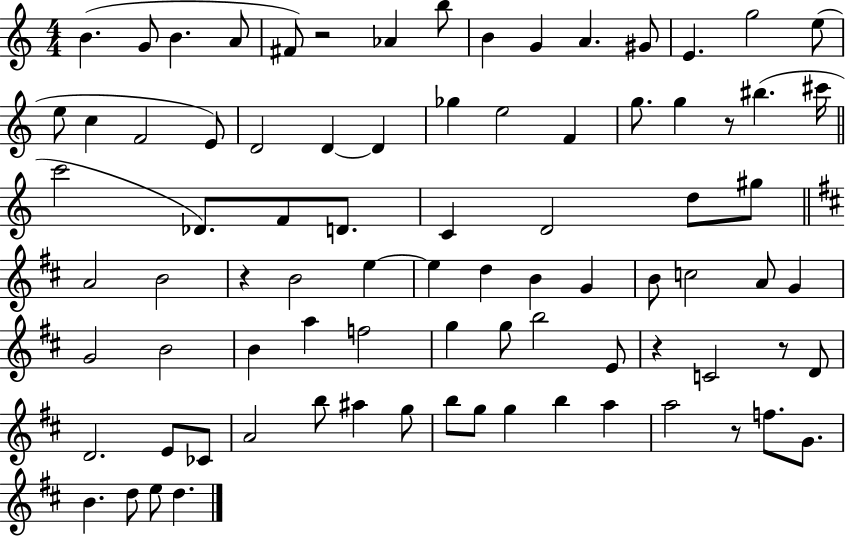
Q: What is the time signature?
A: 4/4